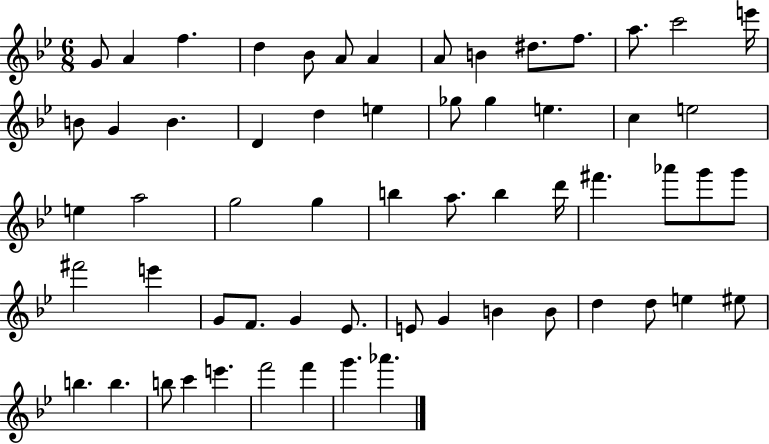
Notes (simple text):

G4/e A4/q F5/q. D5/q Bb4/e A4/e A4/q A4/e B4/q D#5/e. F5/e. A5/e. C6/h E6/s B4/e G4/q B4/q. D4/q D5/q E5/q Gb5/e Gb5/q E5/q. C5/q E5/h E5/q A5/h G5/h G5/q B5/q A5/e. B5/q D6/s F#6/q. Ab6/e G6/e G6/e F#6/h E6/q G4/e F4/e. G4/q Eb4/e. E4/e G4/q B4/q B4/e D5/q D5/e E5/q E#5/e B5/q. B5/q. B5/e C6/q E6/q. F6/h F6/q G6/q. Ab6/q.